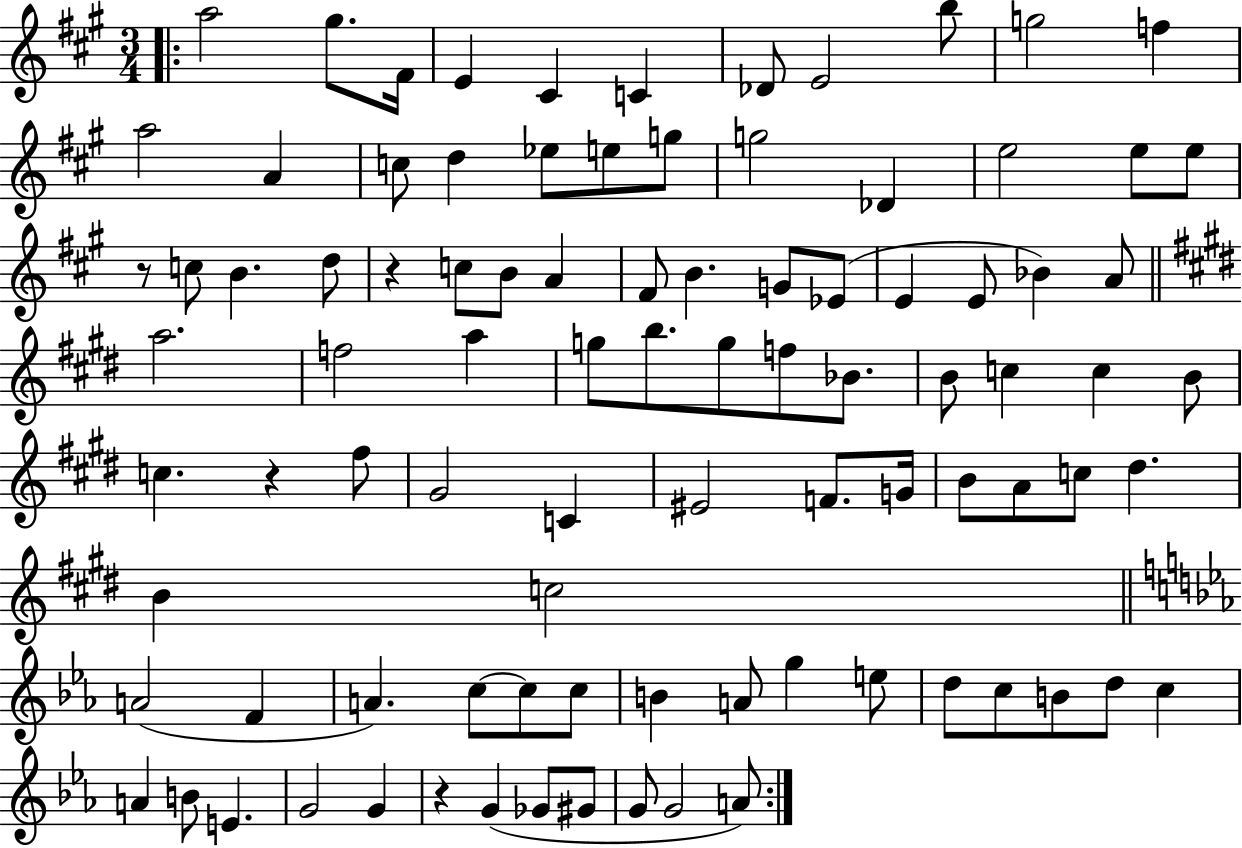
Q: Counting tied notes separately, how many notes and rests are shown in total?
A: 92